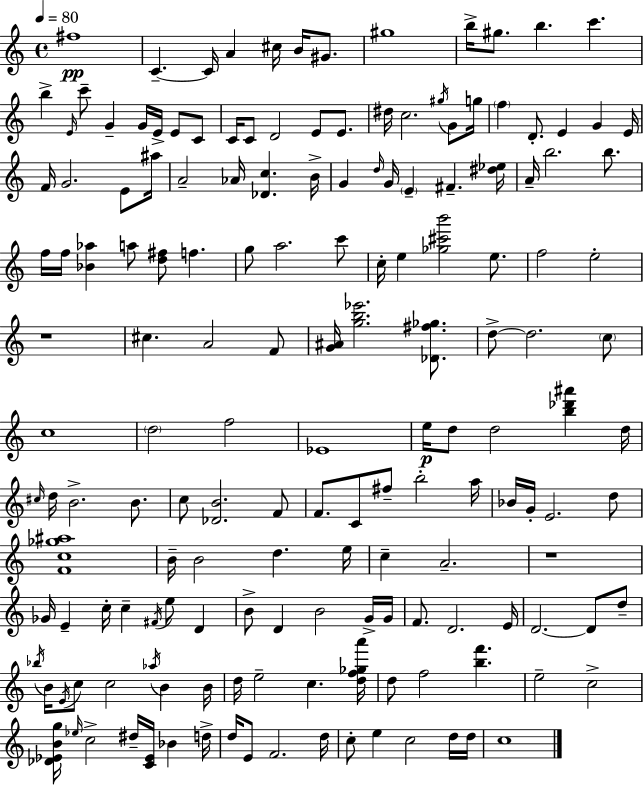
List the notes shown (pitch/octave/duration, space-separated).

F#5/w C4/q. C4/s A4/q C#5/s B4/s G#4/e. G#5/w B5/s G#5/e. B5/q. C6/q. B5/q {E4/s} C6/e G4/q G4/s E4/s E4/e C4/e C4/s C4/e D4/h E4/e E4/e. D#5/s C5/h. {G#5/s} G4/e G5/s F5/q D4/e. E4/q G4/q E4/s F4/s G4/h. E4/e A#5/s A4/h Ab4/s [Db4,C5]/q. B4/s G4/q {D5/s} G4/s E4/q F#4/q. [D#5,Eb5]/s A4/s B5/h. B5/e. F5/s F5/s [Bb4,Ab5]/q A5/e [D5,F#5]/e F5/q. G5/e A5/h. C6/e C5/s E5/q [Gb5,C#6,B6]/h E5/e. F5/h E5/h R/w C#5/q. A4/h F4/e [G4,A#4]/s [G5,B5,Eb6]/h. [Db4,F#5,Gb5]/e. D5/e D5/h. C5/e C5/w D5/h F5/h Eb4/w E5/s D5/e D5/h [B5,Db6,A#6]/q D5/s {C#5/s} D5/s B4/h. B4/e. C5/e [Db4,B4]/h. F4/e F4/e. C4/e F#5/e B5/h A5/s Bb4/s G4/s E4/h. D5/e [F4,C5,Gb5,A#5]/w B4/s B4/h D5/q. E5/s C5/q A4/h. R/w Gb4/s E4/q C5/s C5/q {F#4/s} E5/e D4/q B4/e D4/q B4/h G4/s G4/s F4/e. D4/h. E4/s D4/h. D4/e D5/e {Bb5/s} B4/s {E4/s} C5/e C5/h {Ab5/s} B4/q B4/s D5/s E5/h C5/q. [D5,F5,Gb5,A6]/s D5/e F5/h [B5,F6]/q. E5/h C5/h [Db4,Eb4,B4,G5]/s {Eb5/s} C5/h D#5/s [C4,Eb4]/s Bb4/q D5/s D5/s E4/e F4/h. D5/s C5/e E5/q C5/h D5/s D5/s C5/w